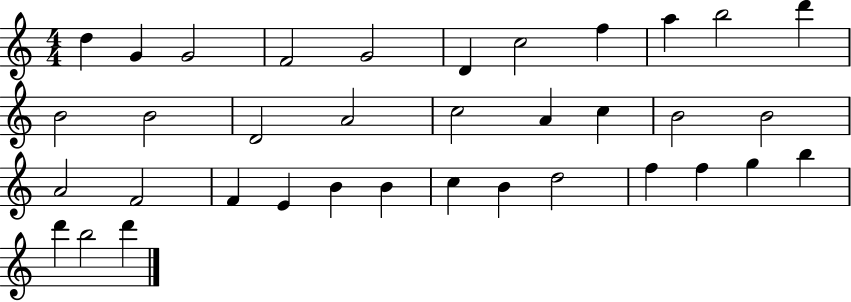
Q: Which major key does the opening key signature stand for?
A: C major